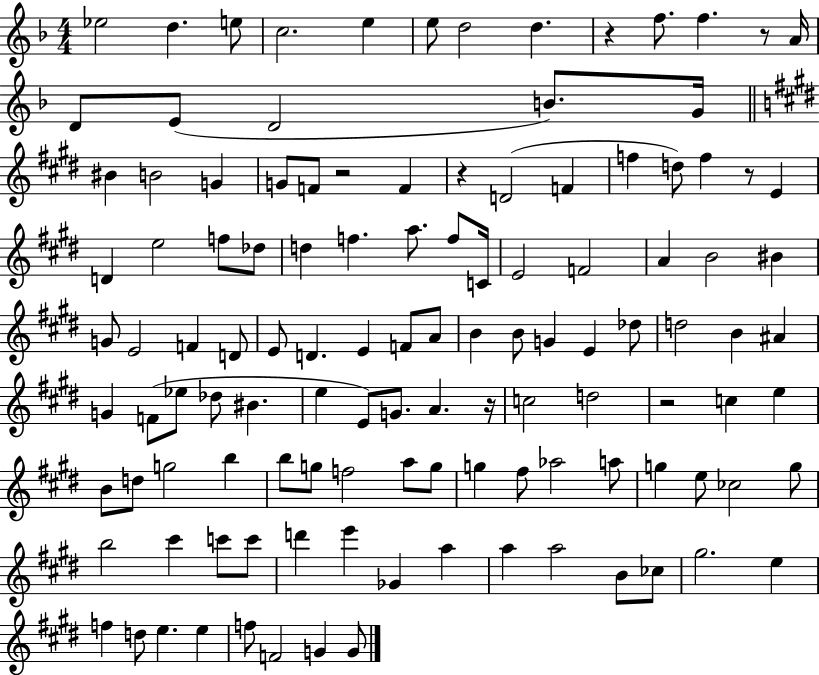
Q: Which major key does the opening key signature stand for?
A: F major